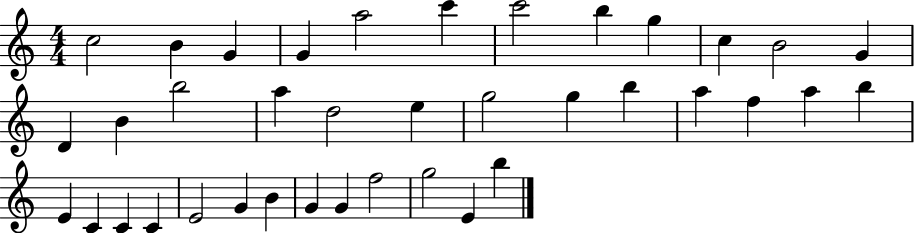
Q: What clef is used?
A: treble